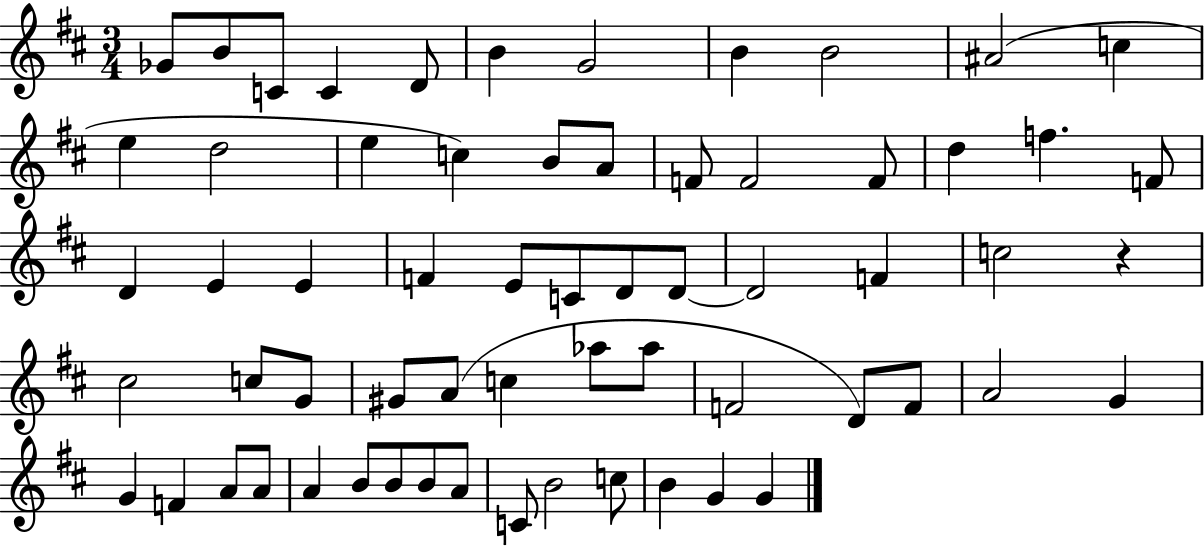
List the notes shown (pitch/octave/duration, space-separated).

Gb4/e B4/e C4/e C4/q D4/e B4/q G4/h B4/q B4/h A#4/h C5/q E5/q D5/h E5/q C5/q B4/e A4/e F4/e F4/h F4/e D5/q F5/q. F4/e D4/q E4/q E4/q F4/q E4/e C4/e D4/e D4/e D4/h F4/q C5/h R/q C#5/h C5/e G4/e G#4/e A4/e C5/q Ab5/e Ab5/e F4/h D4/e F4/e A4/h G4/q G4/q F4/q A4/e A4/e A4/q B4/e B4/e B4/e A4/e C4/e B4/h C5/e B4/q G4/q G4/q